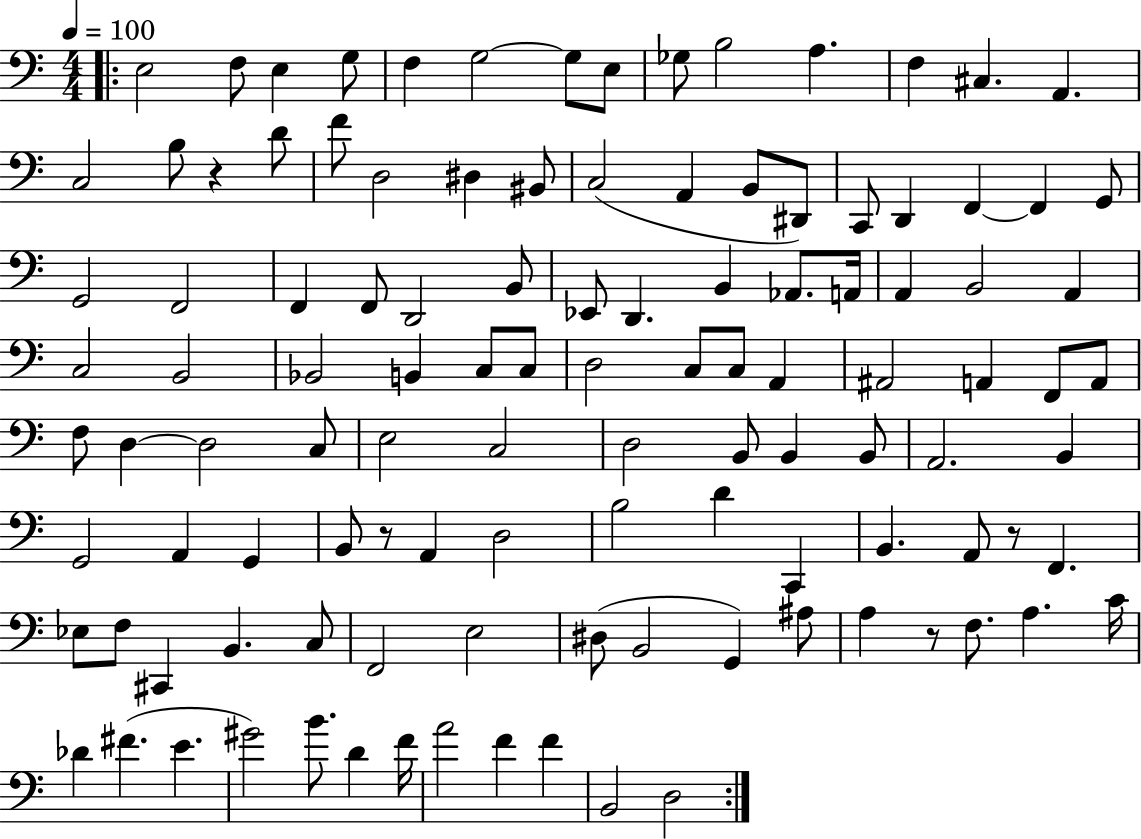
{
  \clef bass
  \numericTimeSignature
  \time 4/4
  \key c \major
  \tempo 4 = 100
  \repeat volta 2 { \bar ".|:" e2 f8 e4 g8 | f4 g2~ g8 e8 | ges8 b2 a4. | f4 cis4. a,4. | \break c2 b8 r4 d'8 | f'8 d2 dis4 bis,8 | c2( a,4 b,8 dis,8) | c,8 d,4 f,4~ f,4 g,8 | \break g,2 f,2 | f,4 f,8 d,2 b,8 | ees,8 d,4. b,4 aes,8. a,16 | a,4 b,2 a,4 | \break c2 b,2 | bes,2 b,4 c8 c8 | d2 c8 c8 a,4 | ais,2 a,4 f,8 a,8 | \break f8 d4~ d2 c8 | e2 c2 | d2 b,8 b,4 b,8 | a,2. b,4 | \break g,2 a,4 g,4 | b,8 r8 a,4 d2 | b2 d'4 c,4 | b,4. a,8 r8 f,4. | \break ees8 f8 cis,4 b,4. c8 | f,2 e2 | dis8( b,2 g,4) ais8 | a4 r8 f8. a4. c'16 | \break des'4 fis'4.( e'4. | gis'2) b'8. d'4 f'16 | a'2 f'4 f'4 | b,2 d2 | \break }
}